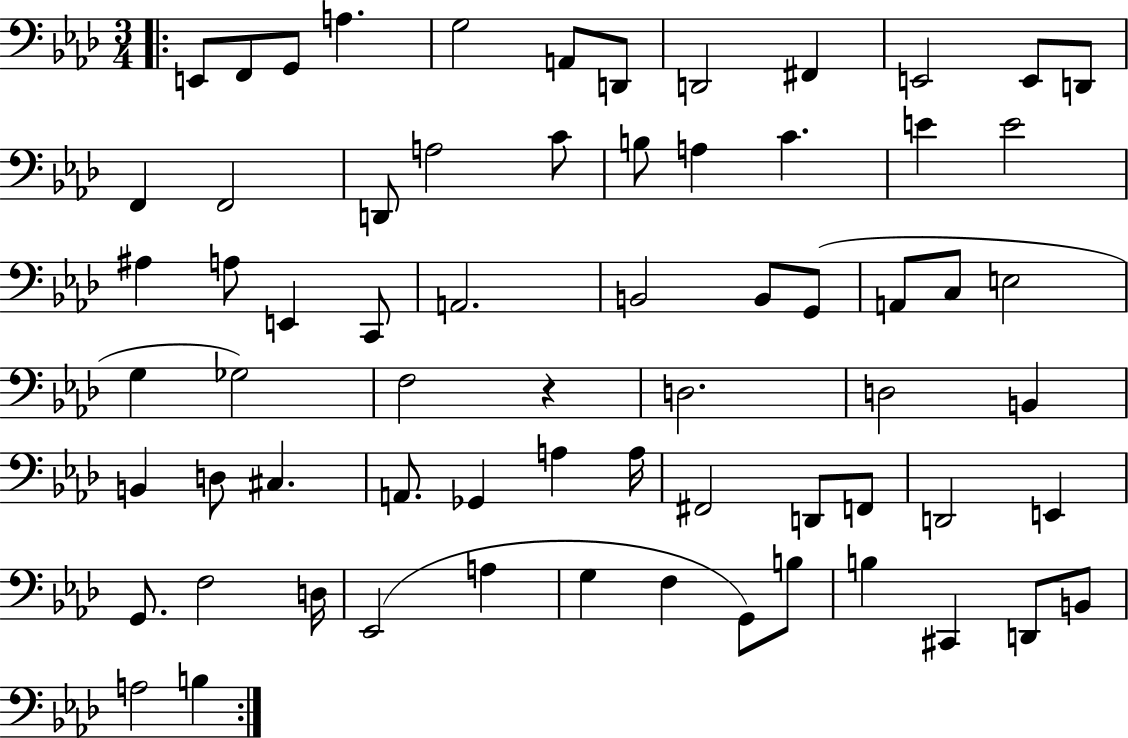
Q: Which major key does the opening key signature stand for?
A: Ab major